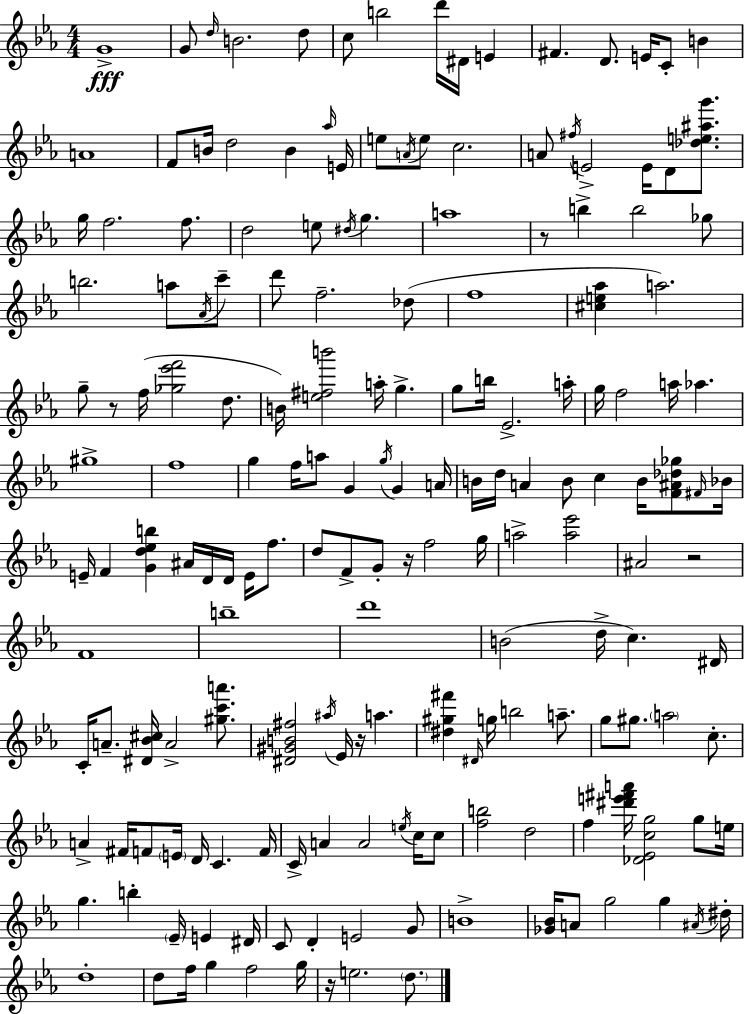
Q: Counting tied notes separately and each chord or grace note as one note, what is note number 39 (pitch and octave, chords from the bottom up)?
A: G5